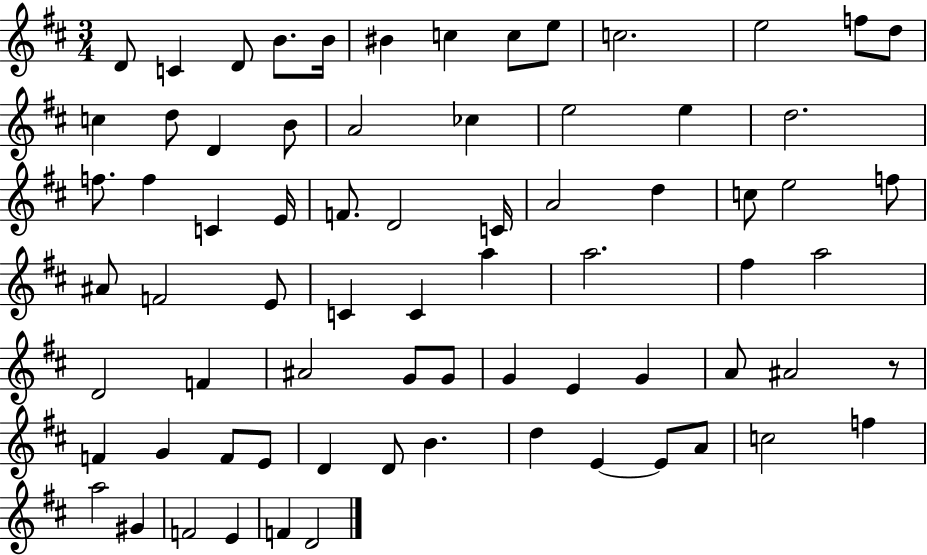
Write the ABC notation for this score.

X:1
T:
M:3/4
L:1/8
K:D
D =C2 D B3/2 B/2 | ^B2 =c2 =c e | =c6 | e4 =f d |
=c2 d D2 B | A4 _c2 | e4 e2 | d6 |
=f3/2 =f2 =C2 E/2 | =F3/2 D4 =C/2 | A4 d2 | =c e4 =f |
^A =F4 E | =C2 =C2 a2 | a6 | f2 a4 |
D4 =F2 | ^A4 G G | G2 E2 G2 | A ^A4 z |
=F2 G2 =F E | D2 D B3 | d2 E2- E A | =c4 =f2 |
a4 ^G2 | =F4 E2 | =F2 D4 |]